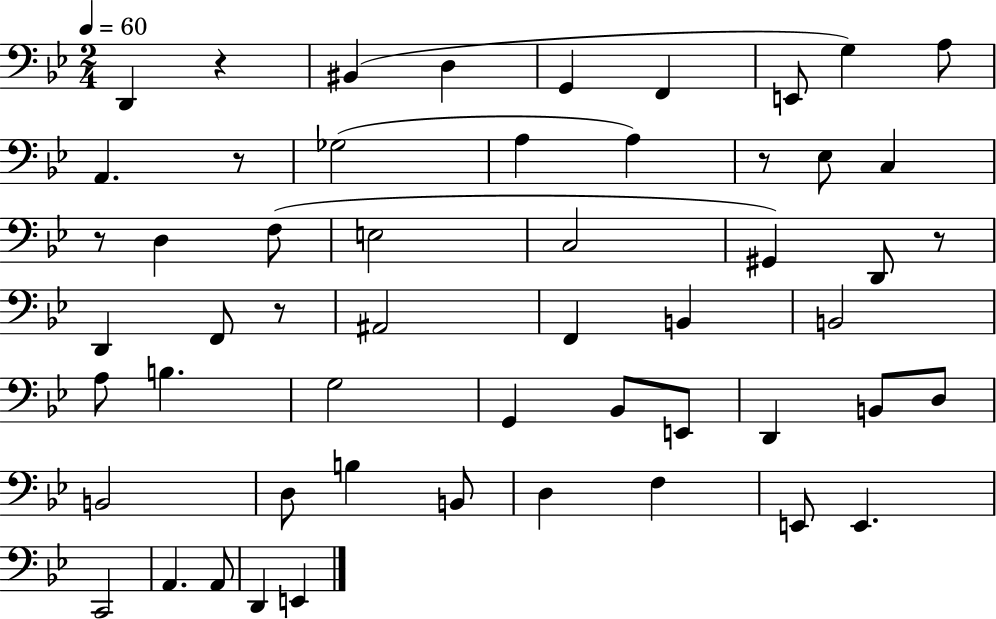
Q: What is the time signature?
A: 2/4